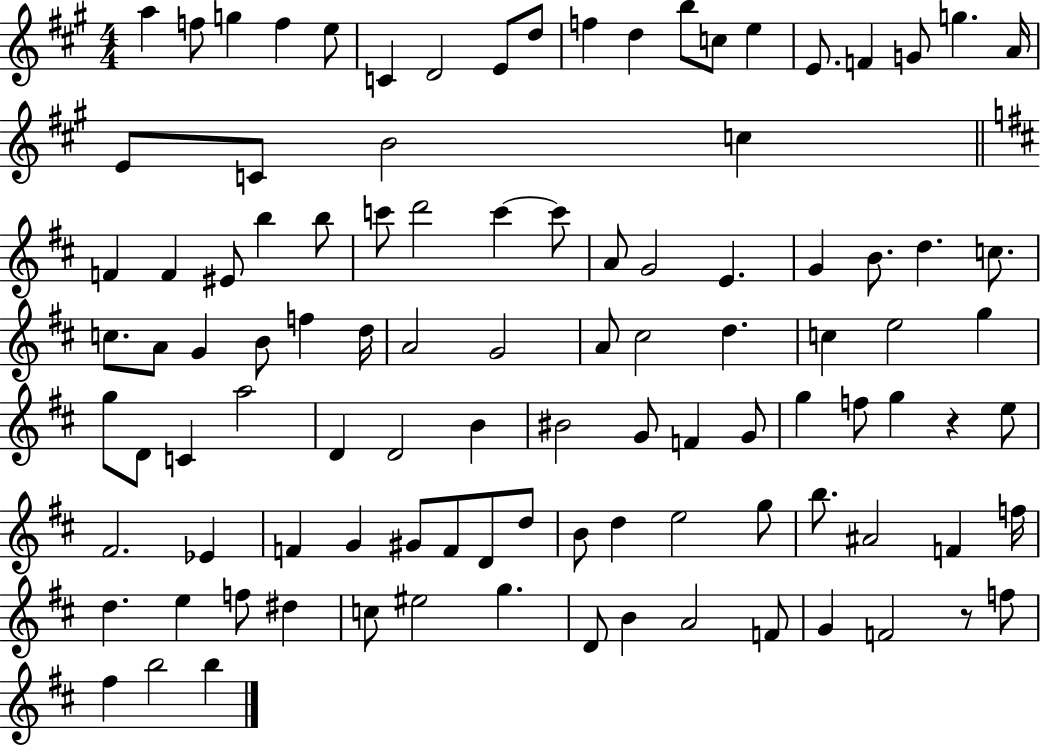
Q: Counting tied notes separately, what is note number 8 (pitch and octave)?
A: E4